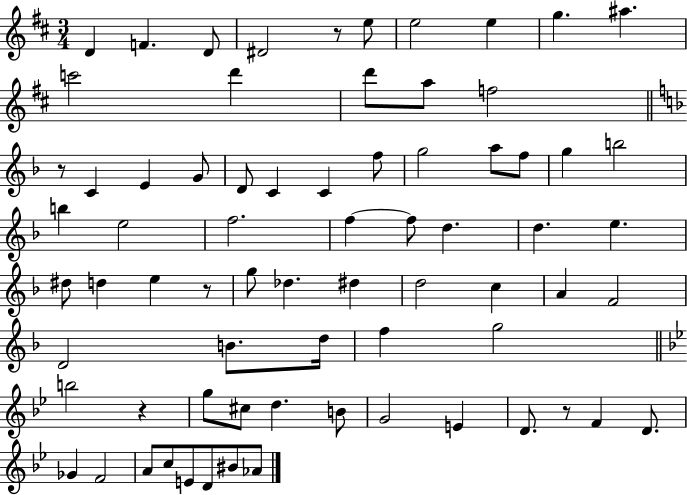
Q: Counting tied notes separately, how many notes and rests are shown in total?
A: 72